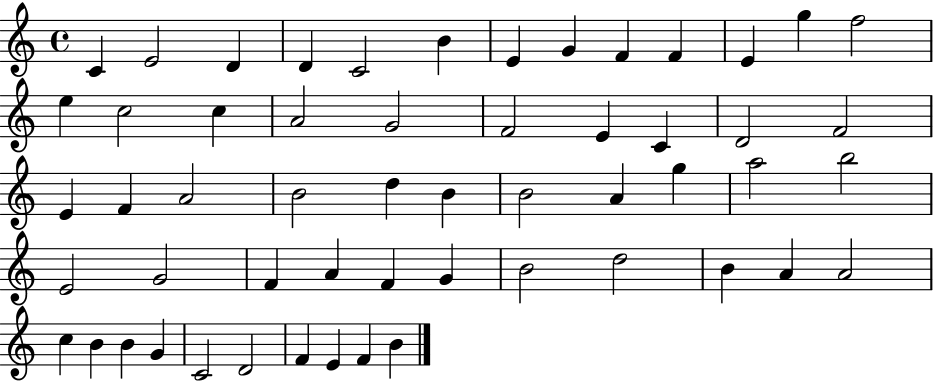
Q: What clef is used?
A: treble